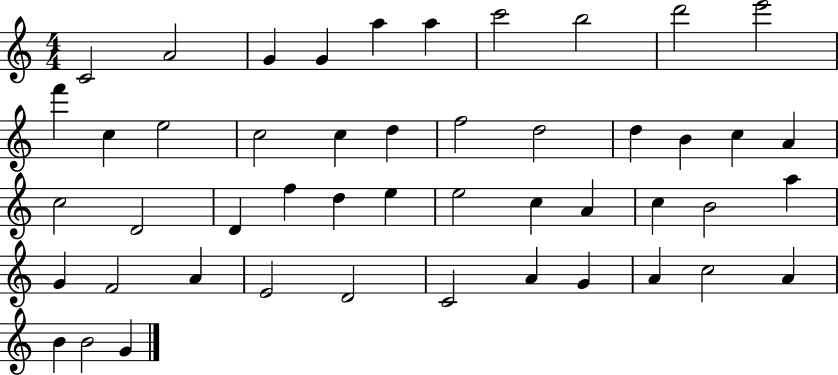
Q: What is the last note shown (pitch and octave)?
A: G4